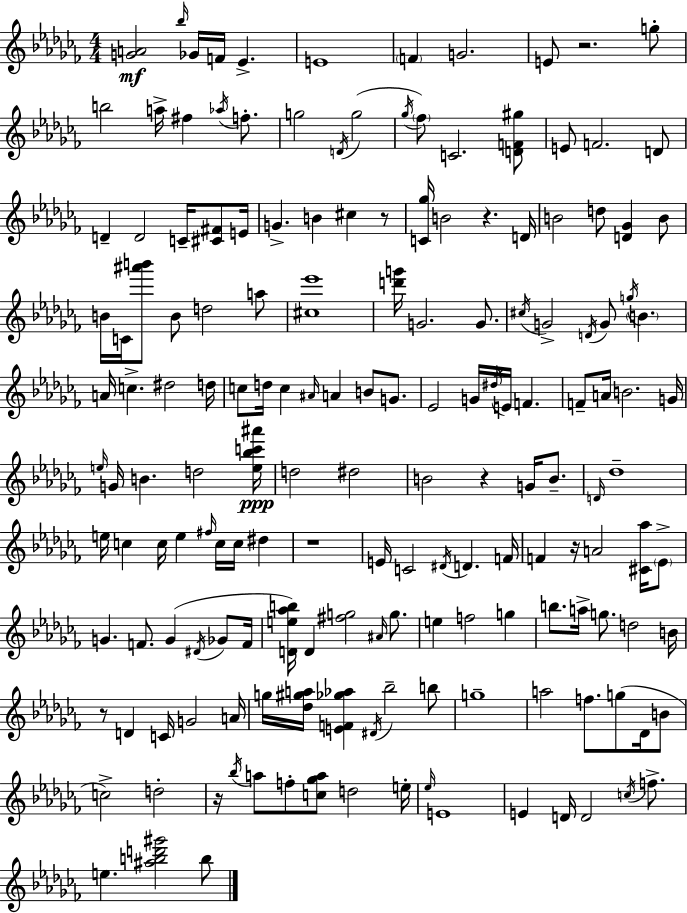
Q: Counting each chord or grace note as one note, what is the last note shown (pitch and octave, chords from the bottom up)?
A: B5